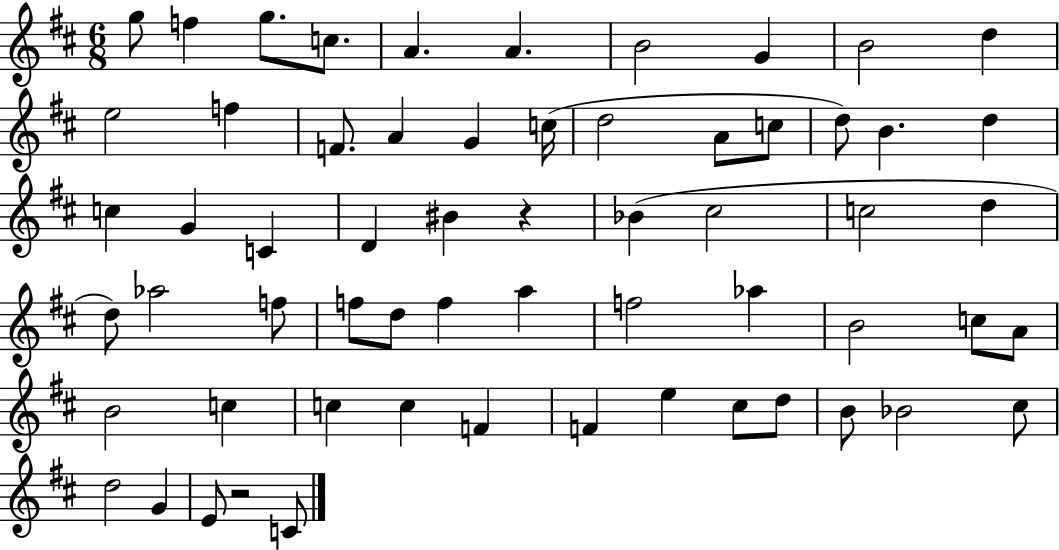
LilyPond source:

{
  \clef treble
  \numericTimeSignature
  \time 6/8
  \key d \major
  g''8 f''4 g''8. c''8. | a'4. a'4. | b'2 g'4 | b'2 d''4 | \break e''2 f''4 | f'8. a'4 g'4 c''16( | d''2 a'8 c''8 | d''8) b'4. d''4 | \break c''4 g'4 c'4 | d'4 bis'4 r4 | bes'4( cis''2 | c''2 d''4 | \break d''8) aes''2 f''8 | f''8 d''8 f''4 a''4 | f''2 aes''4 | b'2 c''8 a'8 | \break b'2 c''4 | c''4 c''4 f'4 | f'4 e''4 cis''8 d''8 | b'8 bes'2 cis''8 | \break d''2 g'4 | e'8 r2 c'8 | \bar "|."
}